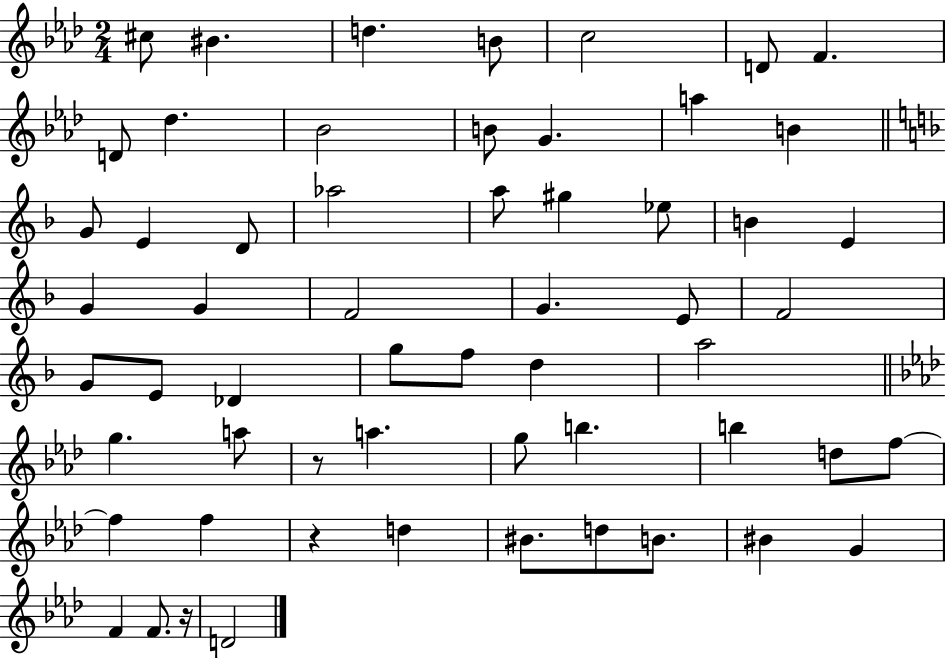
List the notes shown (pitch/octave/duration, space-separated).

C#5/e B#4/q. D5/q. B4/e C5/h D4/e F4/q. D4/e Db5/q. Bb4/h B4/e G4/q. A5/q B4/q G4/e E4/q D4/e Ab5/h A5/e G#5/q Eb5/e B4/q E4/q G4/q G4/q F4/h G4/q. E4/e F4/h G4/e E4/e Db4/q G5/e F5/e D5/q A5/h G5/q. A5/e R/e A5/q. G5/e B5/q. B5/q D5/e F5/e F5/q F5/q R/q D5/q B#4/e. D5/e B4/e. B#4/q G4/q F4/q F4/e. R/s D4/h